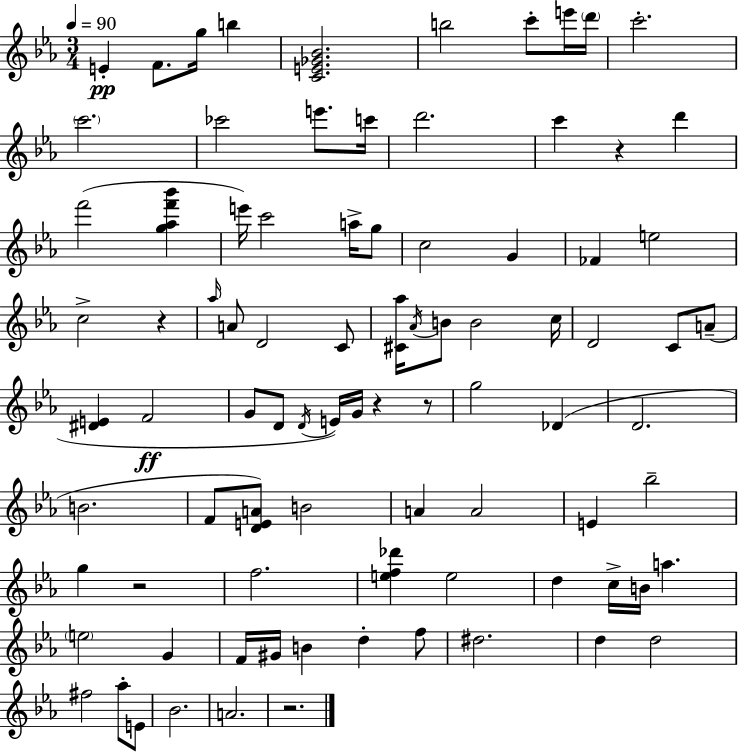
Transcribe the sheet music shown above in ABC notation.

X:1
T:
M:3/4
L:1/8
Q:1/4=90
K:Eb
!pp!.=E2 F3/2 g/2 =b2 | [C=E_GB]6 | =b4 .c' =e'/2 d'/2 | .c'6 |
c'6 | _c'4 =e'3/2 =c'/2 | d'6 | c'2 z2 d'2 |
(f'4 [gaf'b']2 | =e'/2) c'4 !accent!=a/2 g | c4 G2 | _F2 =e4 |
!accent!c4 z2 | {a/2} =A D4 C | [^Ca]/2 {/A/2} =B =B4 =c/2 | D4 C (!tenuto!=A |
[^D=E]2 !ff!F4 | G D {/D/2} =E/2) G/2 z2 z | g4 (_D2 | D6 |
=B6 | F [D=E=A]) =B4 | =A2 =A4 | =E2 !tenuto!b4 |
g2 z4 | f6 | [=ef_d']2 =e4 | d2 !accent!c/2 =B/2 =a3 |
=e4 G2 | F/2 ^G/2 =B2 .d2 f | ^d6 | d2 d4 |
^f4 .a =E | B6 | =A6 | z6 |]